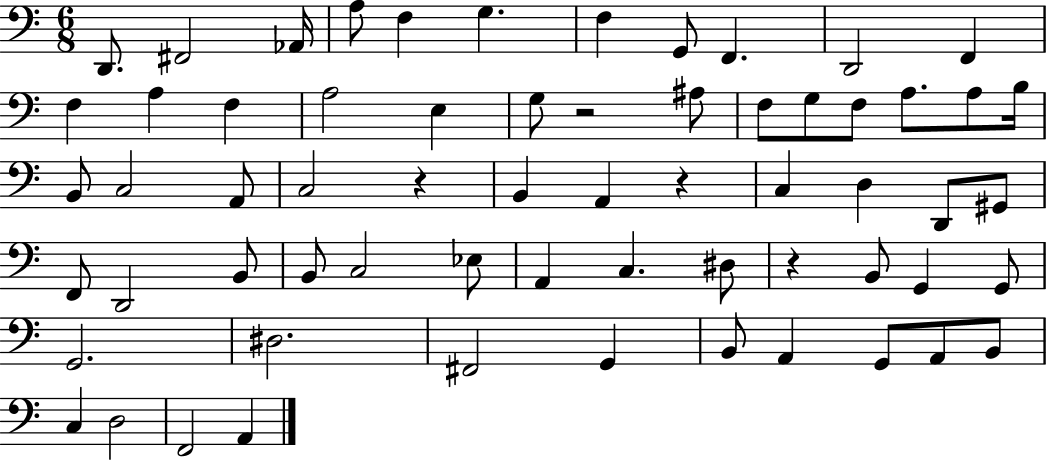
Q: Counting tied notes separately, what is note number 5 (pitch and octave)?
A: F3